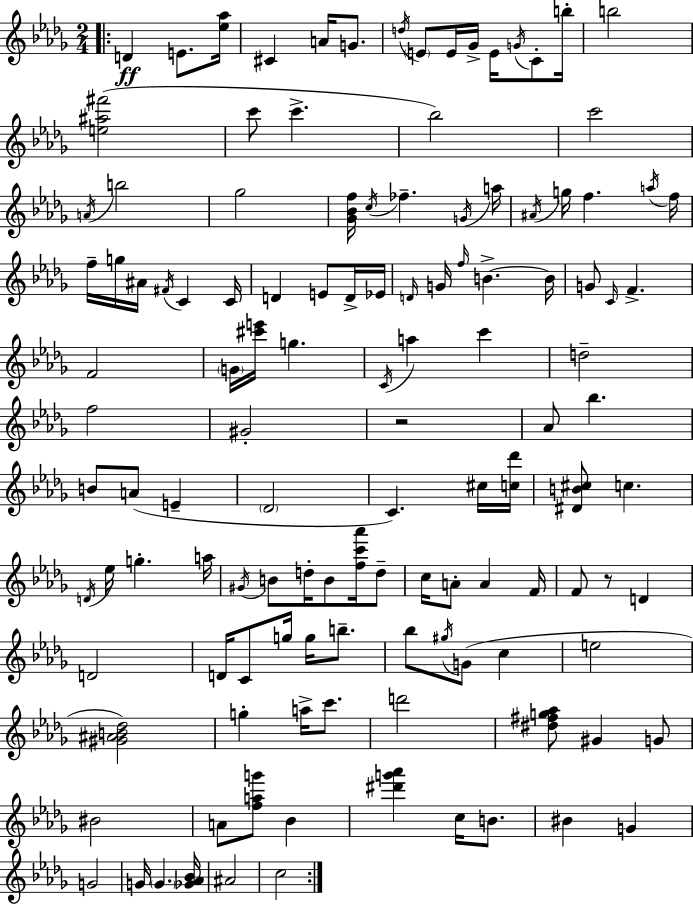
D4/q E4/e. [Eb5,Ab5]/s C#4/q A4/s G4/e. {D5/s} E4/e E4/s Gb4/s E4/s {G4/s} C4/e B5/s B5/h [E5,A#5,F#6]/h C6/e C6/q. Bb5/h C6/h {A4/s} B5/h Gb5/h [Gb4,Bb4,F5]/s {C5/s} Fb5/q. {G4/s} A5/s {A#4/s} G5/s F5/q. {A5/s} F5/s F5/s G5/s A#4/s {F#4/s} C4/q C4/s D4/q E4/e D4/s Eb4/s {D4/s} G4/s {F5/s} B4/q. B4/s G4/e {C4/s} F4/q. F4/h G4/s [C#6,E6]/s G5/q. {C4/s} A5/q C6/q D5/h F5/h G#4/h R/h Ab4/e Bb5/q. B4/e A4/e E4/q Db4/h C4/q. C#5/s [C5,Db6]/s [D#4,B4,C#5]/e C5/q. {D4/s} Eb5/s G5/q. A5/s {G#4/s} B4/e D5/s B4/e [F5,C6,Ab6]/s D5/e C5/s A4/e A4/q F4/s F4/e R/e D4/q D4/h D4/s C4/e G5/s G5/s B5/e. Bb5/e {G#5/s} G4/e C5/q E5/h [G#4,A#4,B4,Db5]/h G5/q A5/s C6/e. D6/h [D#5,F#5,G5,Ab5]/e G#4/q G4/e B#4/h A4/e [F5,A5,G6]/e Bb4/q [D#6,G6,Ab6]/q C5/s B4/e. B#4/q G4/q G4/h G4/s G4/q. [Gb4,Ab4,Bb4]/s A#4/h C5/h